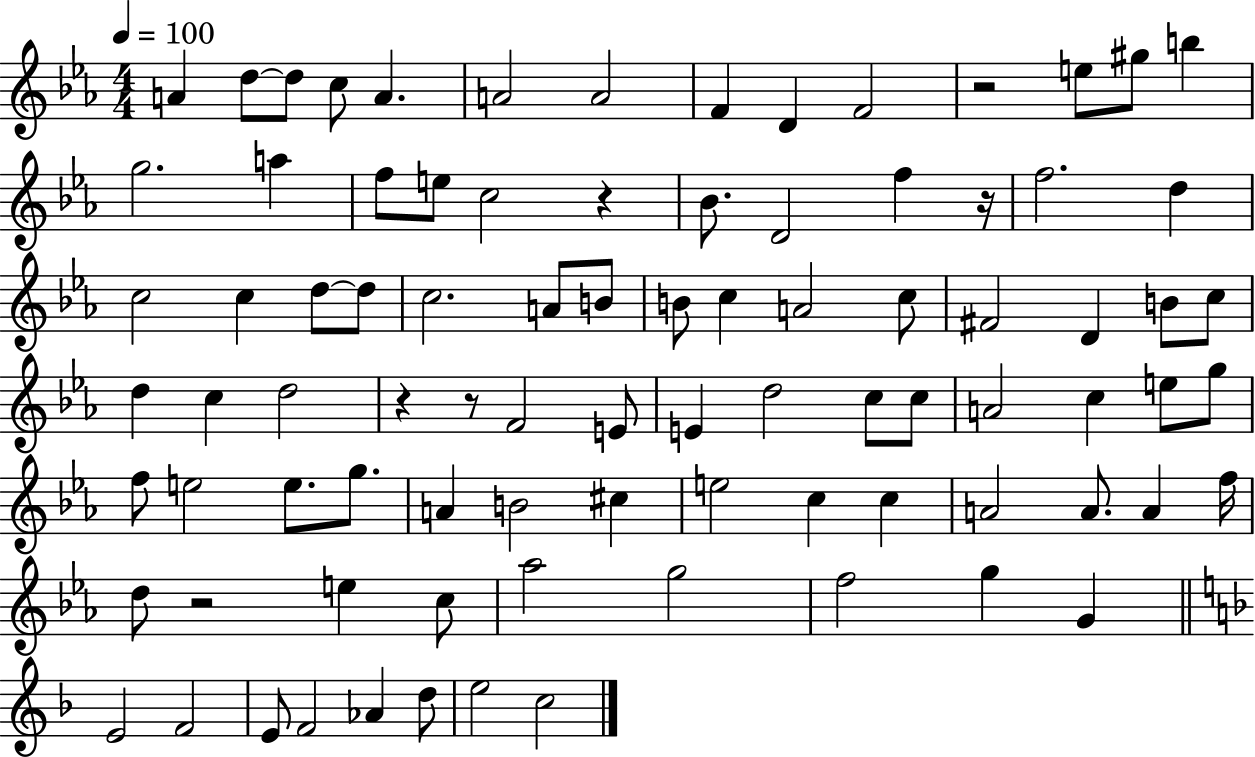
A4/q D5/e D5/e C5/e A4/q. A4/h A4/h F4/q D4/q F4/h R/h E5/e G#5/e B5/q G5/h. A5/q F5/e E5/e C5/h R/q Bb4/e. D4/h F5/q R/s F5/h. D5/q C5/h C5/q D5/e D5/e C5/h. A4/e B4/e B4/e C5/q A4/h C5/e F#4/h D4/q B4/e C5/e D5/q C5/q D5/h R/q R/e F4/h E4/e E4/q D5/h C5/e C5/e A4/h C5/q E5/e G5/e F5/e E5/h E5/e. G5/e. A4/q B4/h C#5/q E5/h C5/q C5/q A4/h A4/e. A4/q F5/s D5/e R/h E5/q C5/e Ab5/h G5/h F5/h G5/q G4/q E4/h F4/h E4/e F4/h Ab4/q D5/e E5/h C5/h